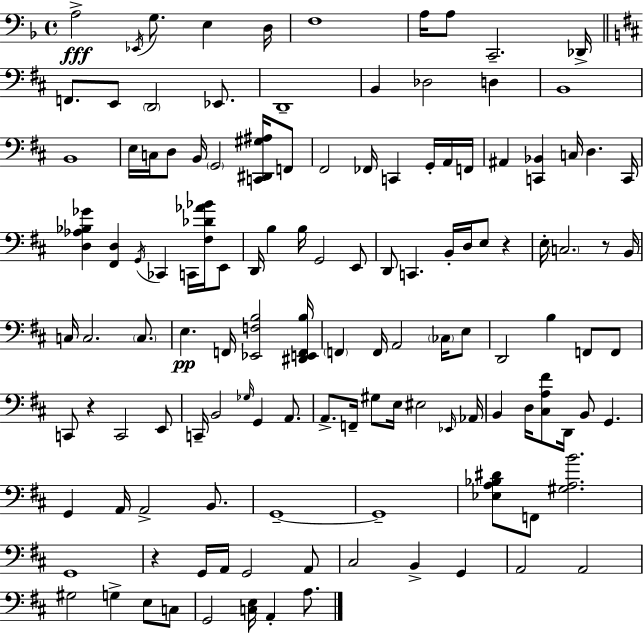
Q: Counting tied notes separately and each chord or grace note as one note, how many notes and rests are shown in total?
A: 126